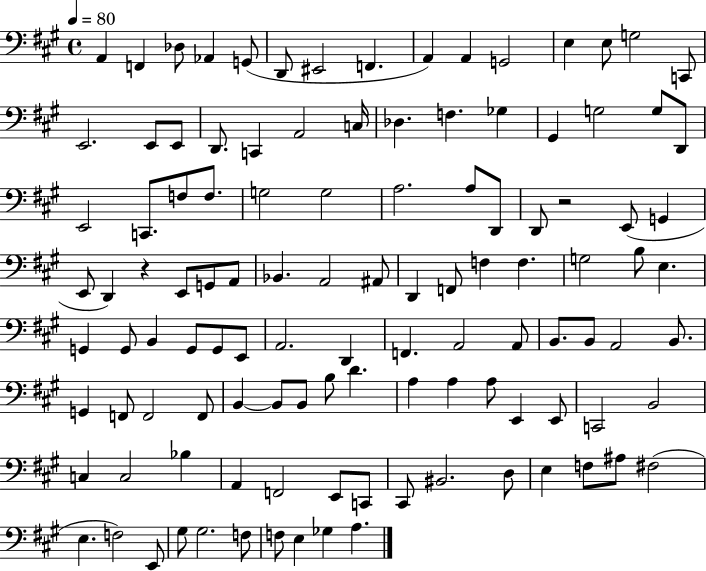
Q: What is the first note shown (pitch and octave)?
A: A2